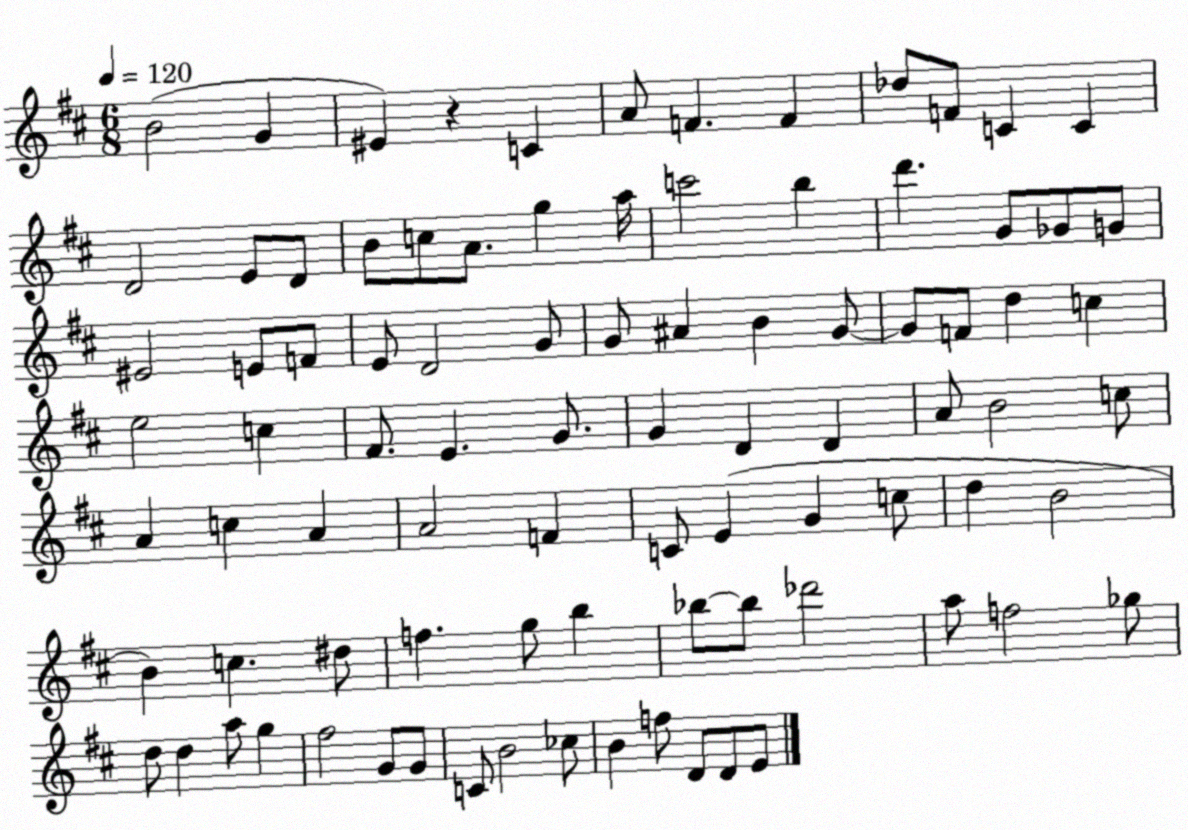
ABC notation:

X:1
T:
M:6/8
L:1/8
Q:1/4=120
K:D
(B4 G2 | ^E2) z2 =C2 | A =F3 =F2 | _d =F =C2 =C2 |
D4 E D | B =c A3/2 g2 a/2 | =c'4 b2 | d'3 G _G =G |
^E4 =E =F | E D4 G | G ^A2 B2 G- | G =F d2 =c2 |
e4 =c2 | F3/2 E3 G3/2 | G2 D2 D2 | A B4 =c |
A2 =c2 A2 | A4 =F2 | =C (E2 G2 =c | d2 B4 |
B2) =c3 ^d | =f3 g b2 | _b- _b _d'4 | a =f4 _g |
d d2 a g2 | f4 G G | =C B4 _c | B2 =f D D E |]